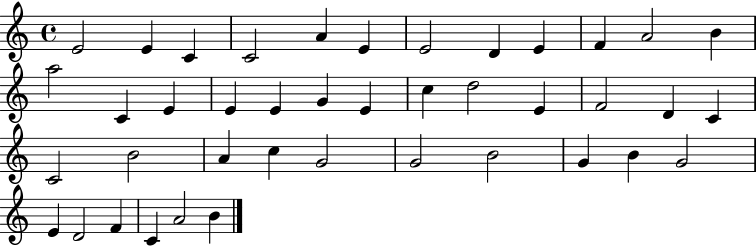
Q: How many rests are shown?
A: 0